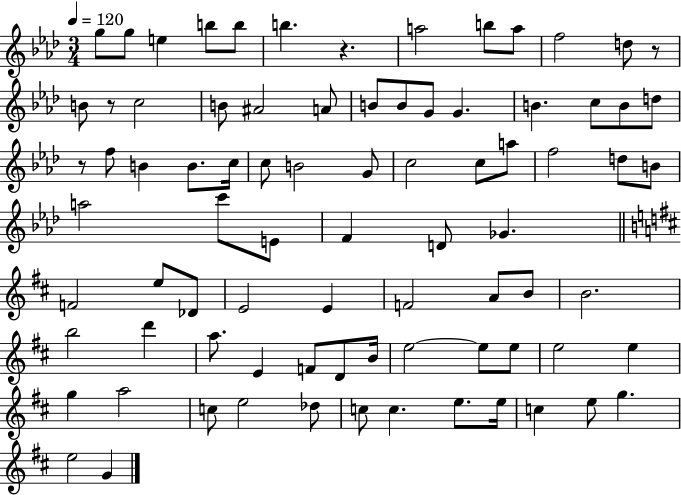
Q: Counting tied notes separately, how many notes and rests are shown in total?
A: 82